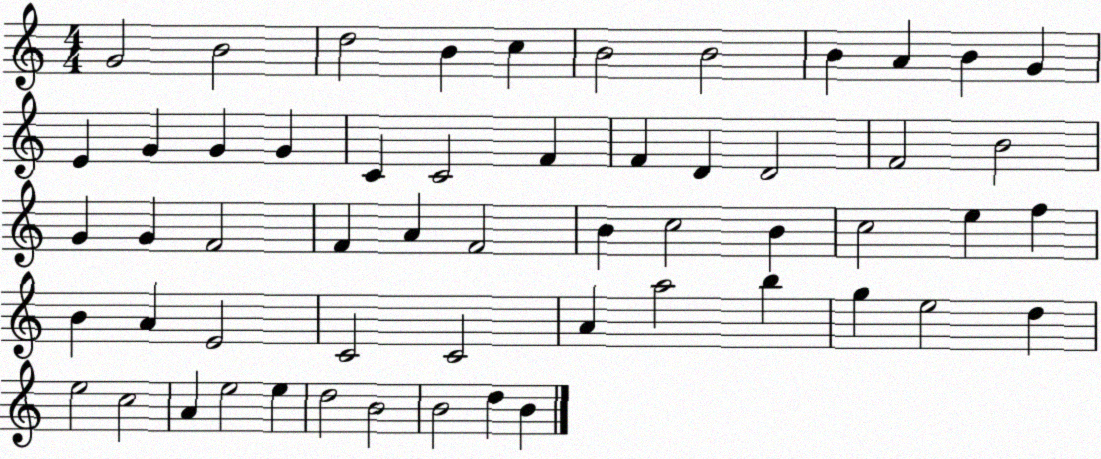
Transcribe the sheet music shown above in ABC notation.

X:1
T:
M:4/4
L:1/8
K:C
G4 B4 | d4 B2 c2 | B4 B4 | B2 A2 B2 G2 |
E2 G2 G2 G2 | C2 C4 F2 | F2 D2 D4 | F4 B4 |
G2 G2 F4 | F2 A2 F4 | B2 c4 B2 | c4 e2 f2 |
B2 A2 E4 | C4 C4 | A2 a4 b2 | g2 e4 d2 |
e4 c4 | A2 e4 e2 | d4 B4 | B4 d2 B2 |]